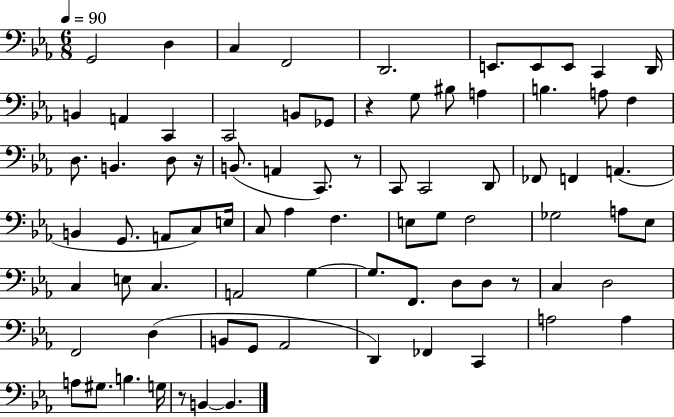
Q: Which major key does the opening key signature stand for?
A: Eb major